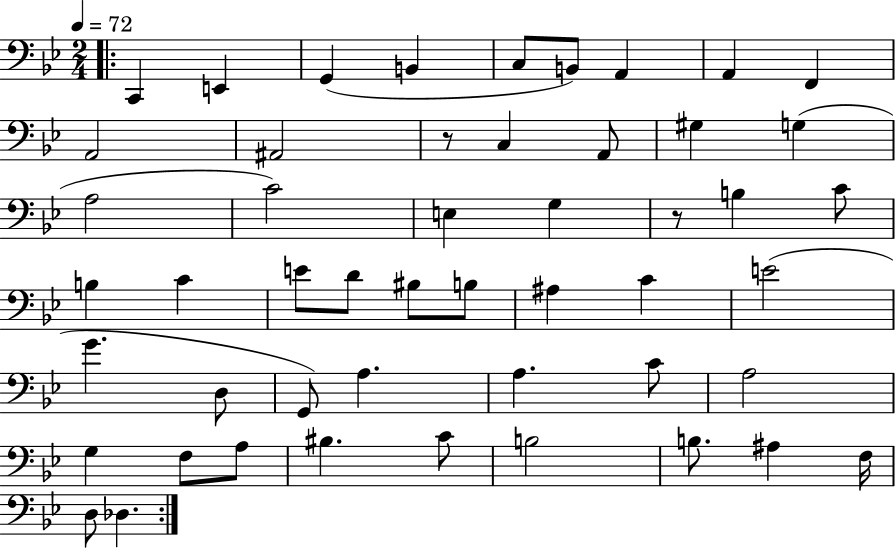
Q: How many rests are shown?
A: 2